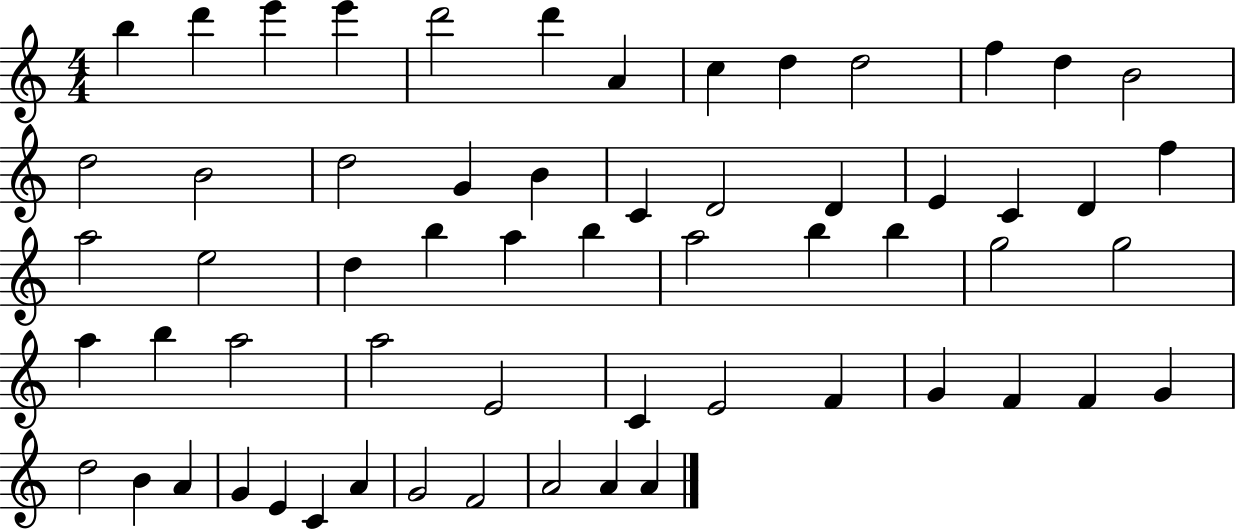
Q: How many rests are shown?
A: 0